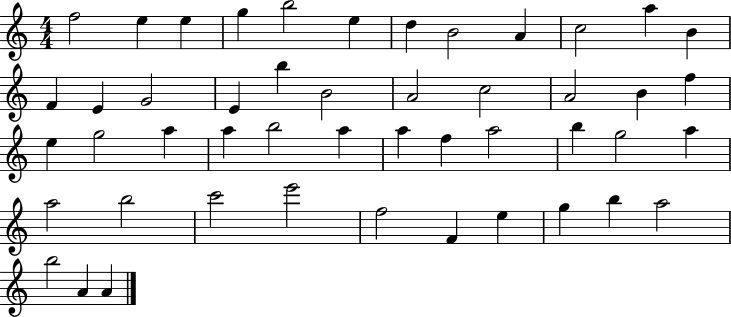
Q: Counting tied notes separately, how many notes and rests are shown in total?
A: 48